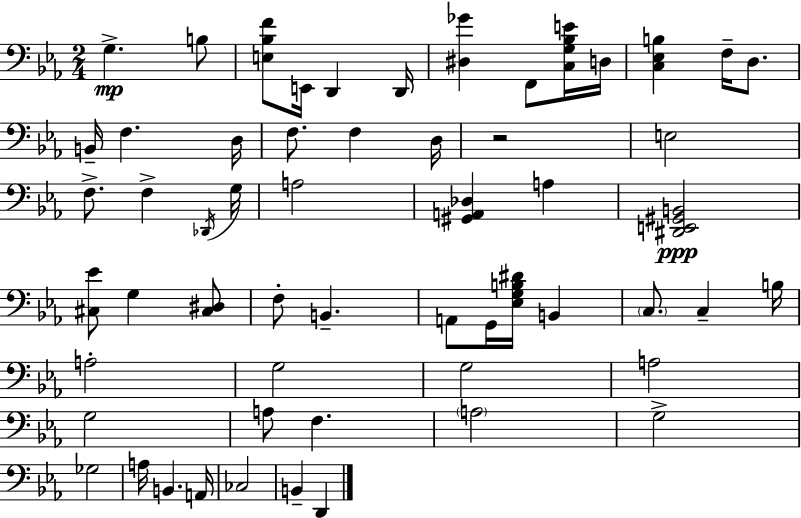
{
  \clef bass
  \numericTimeSignature
  \time 2/4
  \key c \minor
  g4.->\mp b8 | <e bes f'>8 e,16 d,4 d,16 | <dis ges'>4 f,8 <c g bes e'>16 d16 | <c ees b>4 f16-- d8. | \break b,16-- f4. d16 | f8. f4 d16 | r2 | e2 | \break f8.-> f4-> \acciaccatura { des,16 } g16 | a2 | <gis, a, des>4 a4 | <dis, e, gis, b,>2\ppp | \break <cis ees'>8 g4 <cis dis>8 | f8-. b,4.-- | a,8 g,16 <ees g b dis'>16 b,4 | \parenthesize c8. c4-- b16 | \break a2-. | g2 | g2 | a2 | \break g2 | a8 f4. | \parenthesize a2 | g2-> | \break ges2 | a16 b,4. a,16 | ces2 | b,4-- d,4 | \break \bar "|."
}